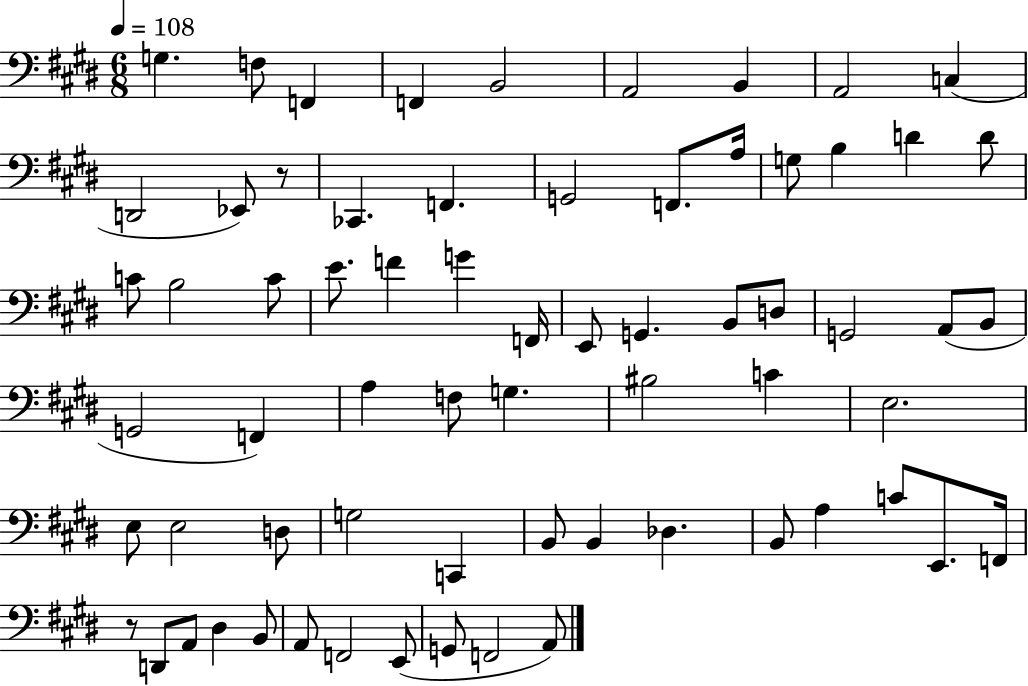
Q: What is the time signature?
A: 6/8